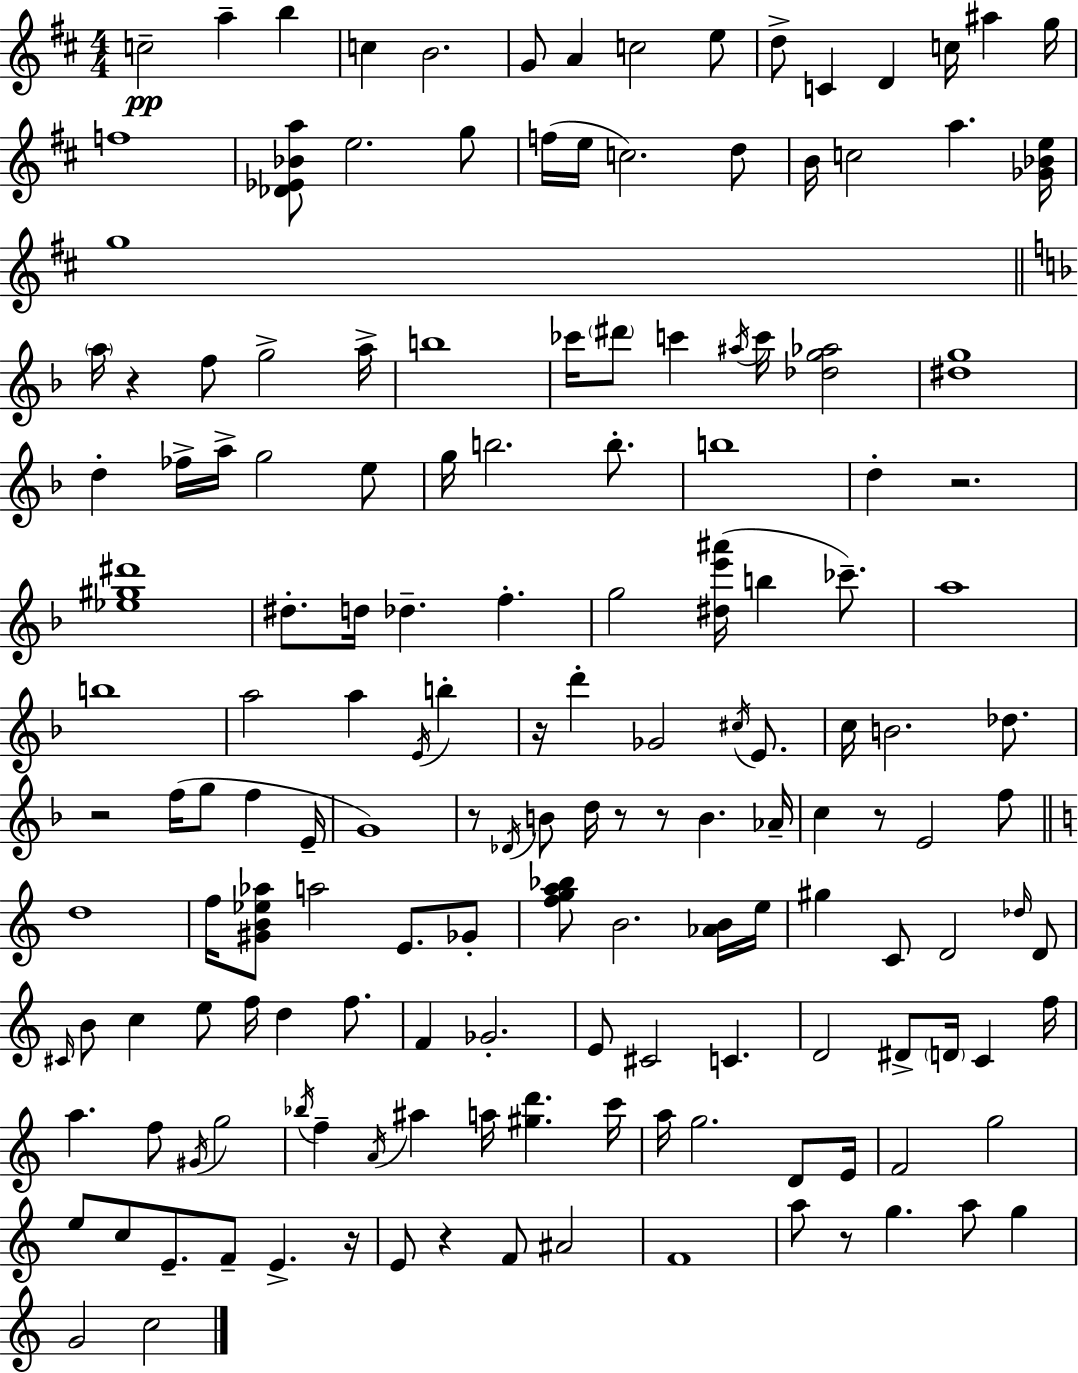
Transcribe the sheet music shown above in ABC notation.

X:1
T:
M:4/4
L:1/8
K:D
!pp!!tenuto!=c4 !tenuto!a2 b2 | =c2 B6 | G A2 =c4 e | !accent!d =C2 D2 =c/2 ^a2 g/2 |
=f8 | [_D_E_Ba] =e6 g | (=f/2 e/2 =c6) d | B/2 =c4 a3 [_G_Be]/2 |
g8 ||
K:Dm
a/2 z2 f !accent!g4 !accent!a/2 | =b8 | _c'/2 ^d' =c'2 {/^a/2} =c'/2 [_dg_a]4 | [^dg]8 |
.d2 !accent!_f/2 !accent!a/2 g4 e | g/2 =b6 .=b3/2 | =b8 | .d2 z6 |
[_e^g^d']8 | .^d3/2 =d/2 !tenuto!_d3 .f3 | g4 ([^de'^a']/2 =b2 !tenuto!_c'3/2) | a8 |
=b8 | a4 a2 {/E/2} .=b2 | z/2 .d'2 _G4 {/^c/2} E3/2 | c/2 =B6 _d3/2 |
z4 (f/2 g f2 !tenuto!E/2 | G8) | z {/_D/2} =B =d/2 z z =B3 !tenuto!_A/2 | c2 z E4 f ||
K:Am
d8 | f/2 [^GB_e_a] =a4 =E3/2 ._G | [fga_b] =B6 [_A=B]/2 e/2 | ^g2 C D4 {_d/2} =D |
{^C/2} B =c2 e f/2 d2 f3/2 | F2 ._G6 | E ^C4 =C3 | D4 !accent!^D =D/2 C2 f/2 |
a3 f {/^G/2} =g4 | {/_b/2} !tenuto!f2 {/A/2} ^a2 =a/2 [^gd']3 c'/2 | a/2 g6 D E/2 | F4 g4 |
e c !tenuto!E3/2 !tenuto!F !accent!E3 z/2 | E z2 F ^A4 | F8 | a z g3 a g2 |
G4 c4 |]